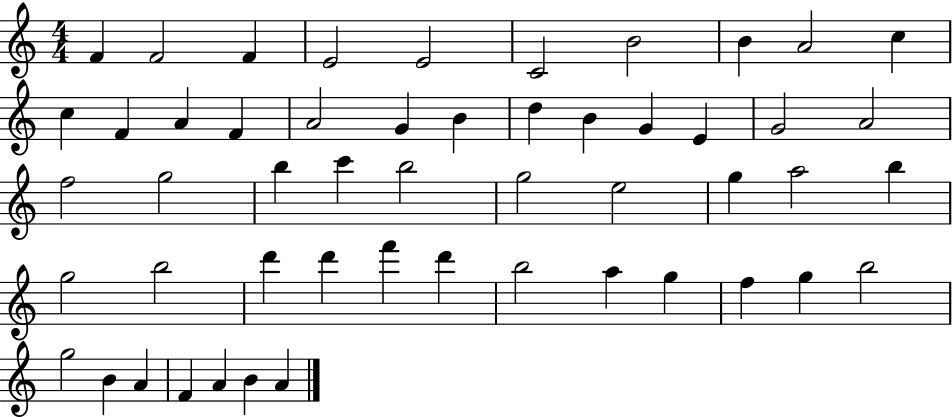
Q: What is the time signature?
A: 4/4